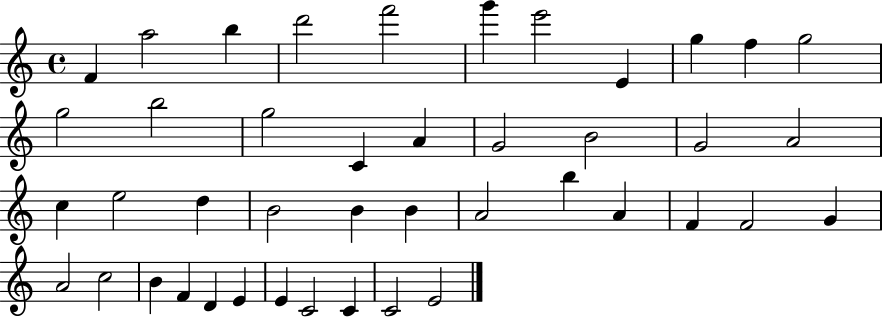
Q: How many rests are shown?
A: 0